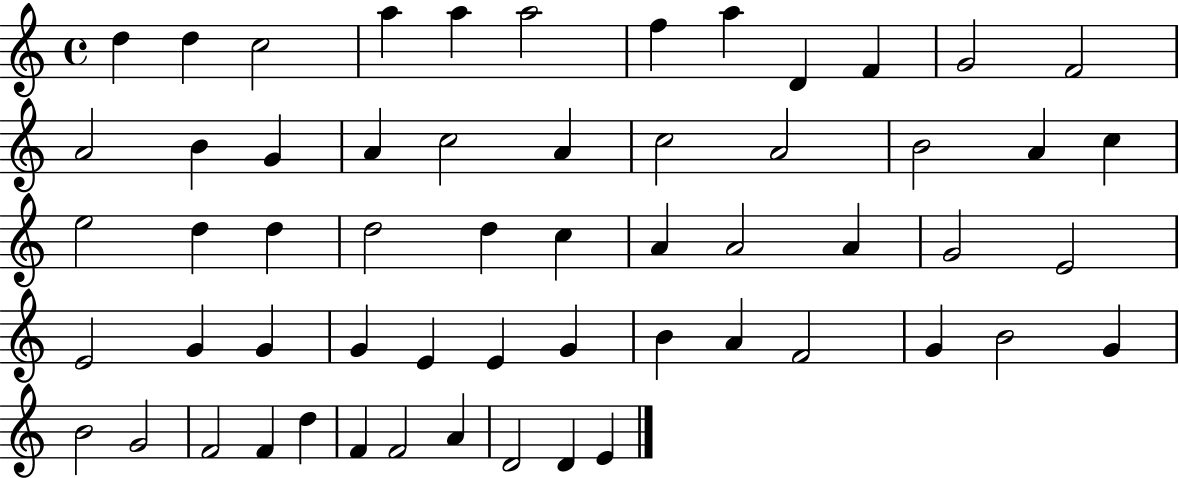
D5/q D5/q C5/h A5/q A5/q A5/h F5/q A5/q D4/q F4/q G4/h F4/h A4/h B4/q G4/q A4/q C5/h A4/q C5/h A4/h B4/h A4/q C5/q E5/h D5/q D5/q D5/h D5/q C5/q A4/q A4/h A4/q G4/h E4/h E4/h G4/q G4/q G4/q E4/q E4/q G4/q B4/q A4/q F4/h G4/q B4/h G4/q B4/h G4/h F4/h F4/q D5/q F4/q F4/h A4/q D4/h D4/q E4/q